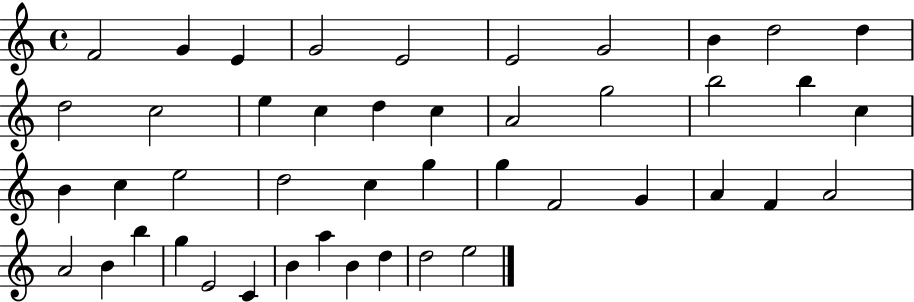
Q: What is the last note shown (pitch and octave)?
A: E5